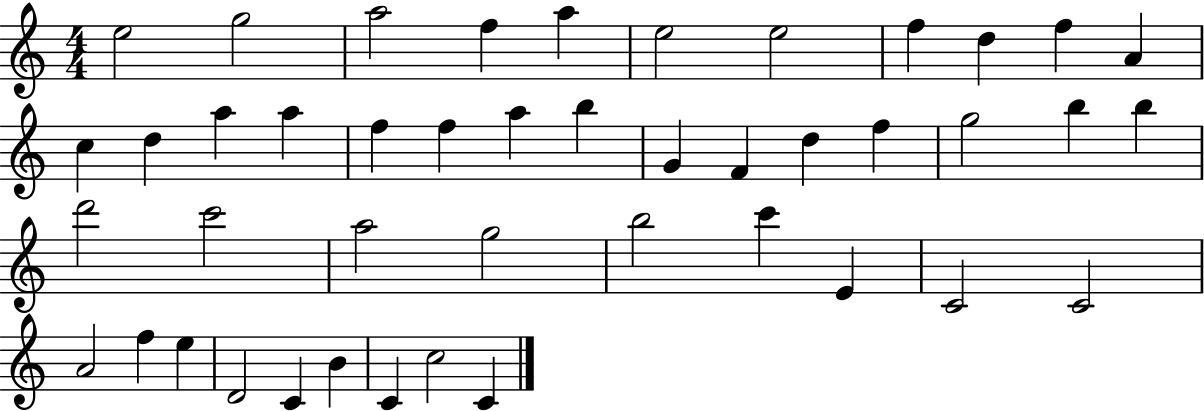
{
  \clef treble
  \numericTimeSignature
  \time 4/4
  \key c \major
  e''2 g''2 | a''2 f''4 a''4 | e''2 e''2 | f''4 d''4 f''4 a'4 | \break c''4 d''4 a''4 a''4 | f''4 f''4 a''4 b''4 | g'4 f'4 d''4 f''4 | g''2 b''4 b''4 | \break d'''2 c'''2 | a''2 g''2 | b''2 c'''4 e'4 | c'2 c'2 | \break a'2 f''4 e''4 | d'2 c'4 b'4 | c'4 c''2 c'4 | \bar "|."
}